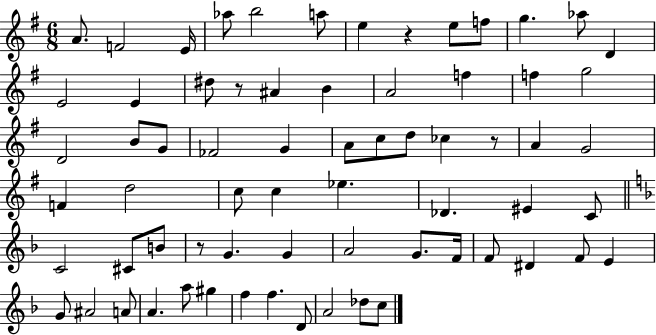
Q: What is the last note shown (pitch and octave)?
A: C5